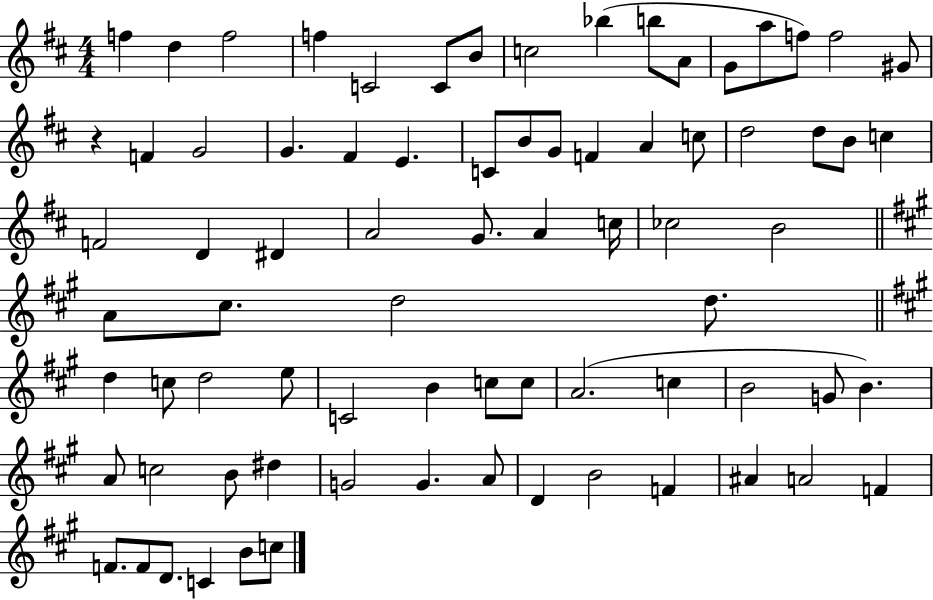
F5/q D5/q F5/h F5/q C4/h C4/e B4/e C5/h Bb5/q B5/e A4/e G4/e A5/e F5/e F5/h G#4/e R/q F4/q G4/h G4/q. F#4/q E4/q. C4/e B4/e G4/e F4/q A4/q C5/e D5/h D5/e B4/e C5/q F4/h D4/q D#4/q A4/h G4/e. A4/q C5/s Cb5/h B4/h A4/e C#5/e. D5/h D5/e. D5/q C5/e D5/h E5/e C4/h B4/q C5/e C5/e A4/h. C5/q B4/h G4/e B4/q. A4/e C5/h B4/e D#5/q G4/h G4/q. A4/e D4/q B4/h F4/q A#4/q A4/h F4/q F4/e. F4/e D4/e. C4/q B4/e C5/e